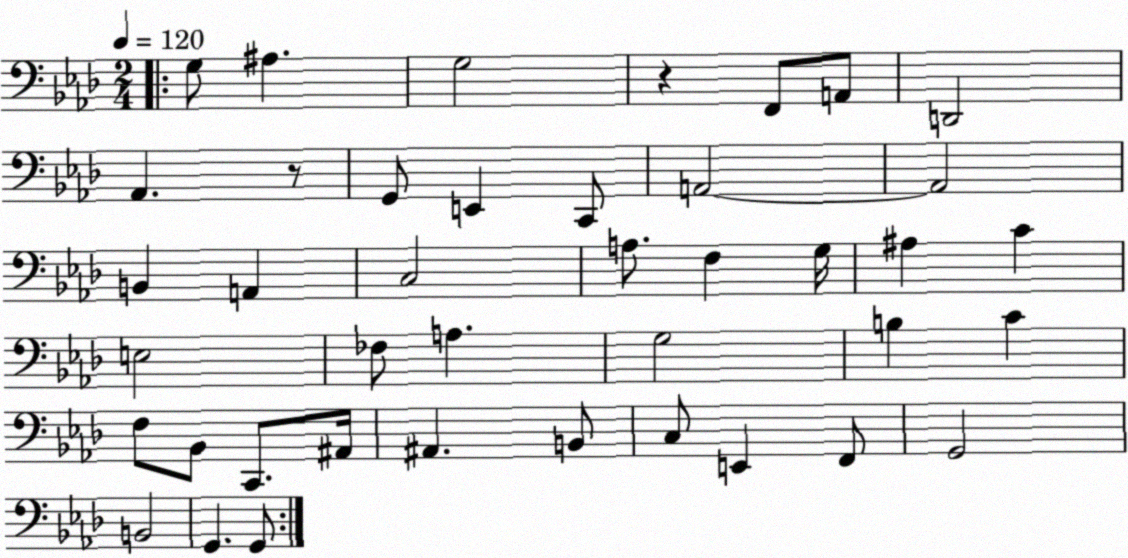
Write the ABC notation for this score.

X:1
T:
M:2/4
L:1/8
Q:1/4=120
K:Ab clef=bass
|: G, ^A,3 | G,4 | z2 F,, =A,, | =D,,4 |
A,,3 z | G,, =E,,2 C,, | =A,,4- | =A,,4 |
=B,,2 =A,,2 | C,4 | =A,3/2 F,2 G,/2 | ^A,2 C2 |
=E,4 | _F, =A,3 | G,4 | =B,2 C2 |
F, B,, C,,3/2 ^A,,/2 | ^A,,3 =B,, | C, =E,,2 F,, | G,,4 |
=B,,4 | G,,3 G,, :|